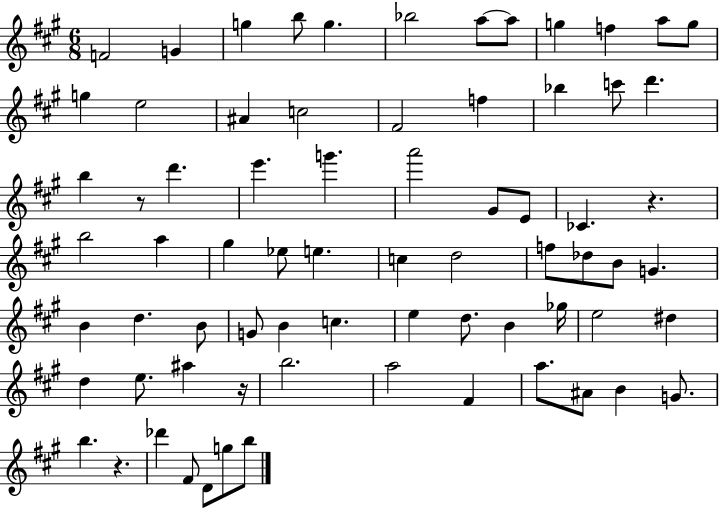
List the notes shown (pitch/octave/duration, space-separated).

F4/h G4/q G5/q B5/e G5/q. Bb5/h A5/e A5/e G5/q F5/q A5/e G5/e G5/q E5/h A#4/q C5/h F#4/h F5/q Bb5/q C6/e D6/q. B5/q R/e D6/q. E6/q. G6/q. A6/h G#4/e E4/e Cb4/q. R/q. B5/h A5/q G#5/q Eb5/e E5/q. C5/q D5/h F5/e Db5/e B4/e G4/q. B4/q D5/q. B4/e G4/e B4/q C5/q. E5/q D5/e. B4/q Gb5/s E5/h D#5/q D5/q E5/e. A#5/q R/s B5/h. A5/h F#4/q A5/e. A#4/e B4/q G4/e. B5/q. R/q. Db6/q F#4/e D4/e G5/e B5/e